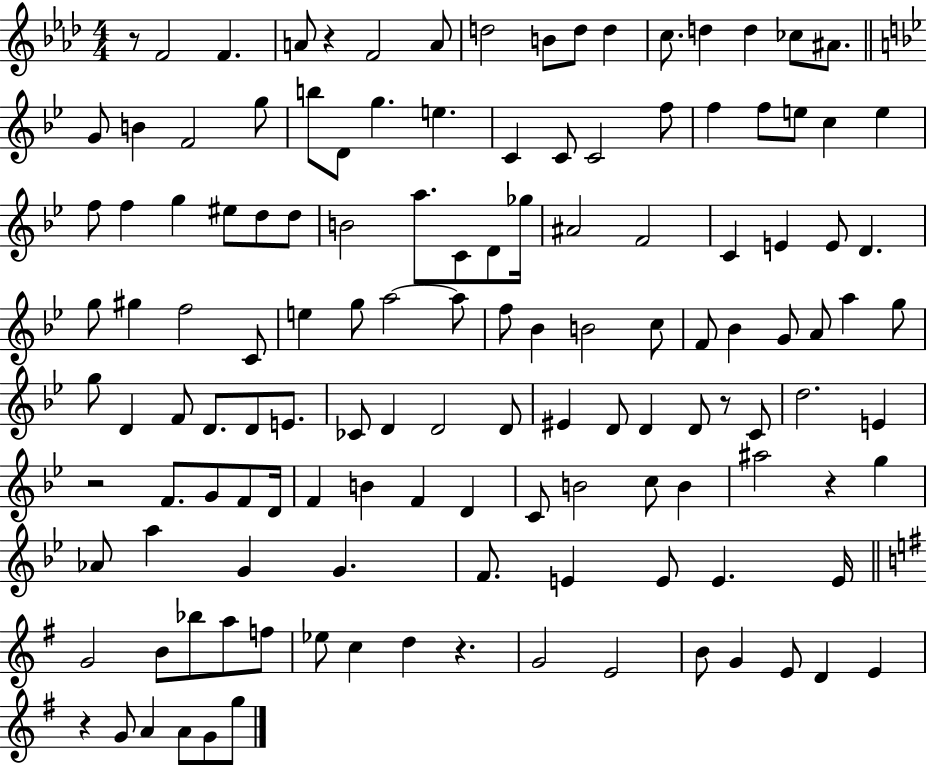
X:1
T:
M:4/4
L:1/8
K:Ab
z F4 F3 | =A z2 F4 =A | =d4 =B =d =d2 | c3/2 =d2 =d2 _c ^A3/2 ||
K:Bb
G =B2 F4 g | =b D g3 =e3 | C2 C C4 f | f2 f =e c2 =e2 |
f f2 g2 ^e d d | =B4 a3/2 C D _g/2 | ^A4 F4 | C2 =E2 =E D3 |
g ^g2 f4 C | =e2 g a4- a | f B2 =B4 c | F B2 G A a2 g |
g D2 F D3/2 D =E3/2 | _C D2 D4 D | ^E2 D D2 D z C | d6 =E2 |
z4 F3/2 G F D/2 | F2 =B2 F2 D2 | C =B4 c =B2 | ^a4 z2 g2 |
_A =a2 G2 G3 | F3/2 =E2 =E =E3 =E/2 ||
K:G
G4 B _b a =f | _e c2 d2 z3 | G4 E4 | B G2 E D2 E2 |
z2 G A2 A G g |]